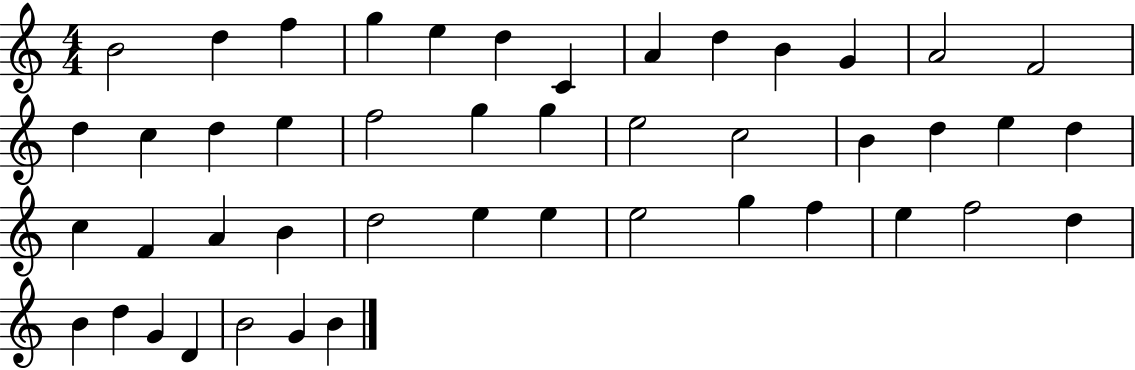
X:1
T:
M:4/4
L:1/8
K:C
B4 d2 f2 | g2 e2 d2 C2 | A2 d2 B2 G2 | A4 F4 |
d2 c2 d2 e2 | f4 g2 g2 | e4 c4 | B2 d2 e2 d2 |
c2 F2 A2 B2 | d4 e2 e2 | e4 g2 f2 | e2 f4 d2 |
B2 d2 G2 D2 | B4 G2 B2 |]